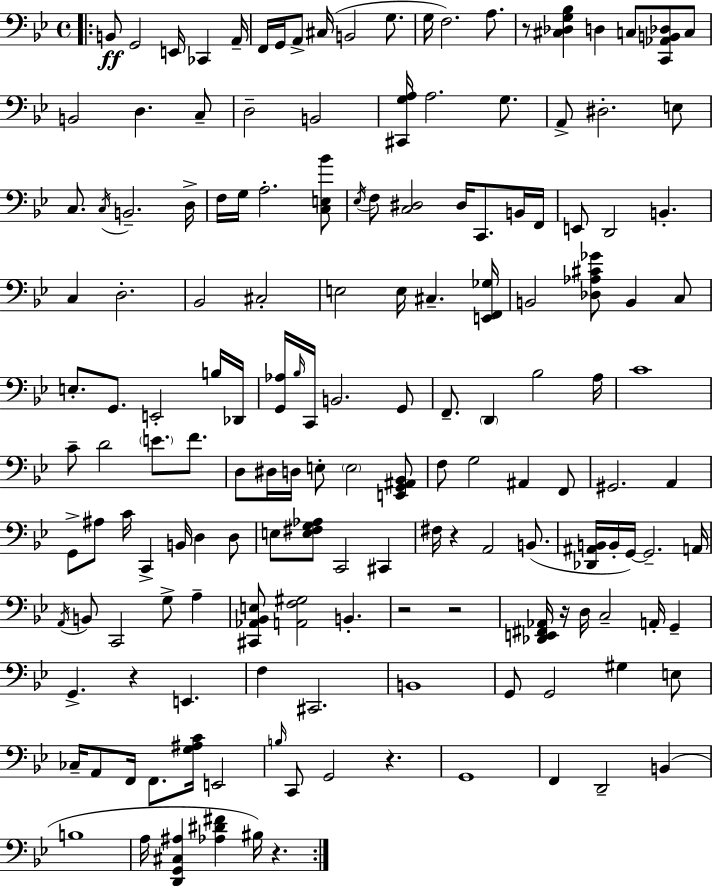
{
  \clef bass
  \time 4/4
  \defaultTimeSignature
  \key bes \major
  \repeat volta 2 { \bar ".|:" b,8\ff g,2 e,16 ces,4 a,16-- | f,16 g,16 a,8-> cis16( b,2 g8. | g16 f2.) a8. | r8 <cis des g bes>4 d4 c8 <c, aes, b, des>8 c8 | \break b,2 d4. c8-- | d2-- b,2 | <cis, g a>16 a2. g8. | a,8-> dis2.-. e8 | \break c8. \acciaccatura { c16 } b,2.-- d16-> | f16 g16 a2.-. <c e bes'>8 | \acciaccatura { ees16 } f8 <c dis>2 dis16 c,8. b,16 f,16 | e,8 d,2 b,4.-. | \break c4 d2.-. | bes,2 cis2-. | e2 e16 cis4.-- <e, f, ges>16 | b,2 <des aes cis' ges'>8 b,4 c8 | \break e8.-. g,8. e,2-. b16 des,16 | <g, aes>16 \grace { bes16 } c,16 b,2. g,8 | f,8.-- \parenthesize d,4 bes2 a16 | c'1 | \break c'8-- d'2 \parenthesize e'8. f'8. | d8 dis16 d16 e8-. \parenthesize e2 <e, g, ais, bes,>8 | f8 g2 ais,4 f,8 | gis,2. a,4 | \break g,8-> ais8 c'16 c,4-> b,16 d4 d8 | e8 <e fis g aes>8 c,2 cis,4 | fis16 r4 a,2 b,8.( | <des, ais, b,>16 b,16-. g,16~) g,2.-- a,16 | \break \acciaccatura { a,16 } b,8 c,2 g8-> a4-- | <cis, aes, bes, e>8 <a, f gis>2 b,4.-. | r2 r2 | <des, e, fis, aes,>16 r16 d16 c2-- a,16-. g,4-- | \break g,4.-> r4 e,4. | f4 cis,2. | b,1 | g,8 g,2 gis4 e8 | \break ces16-- a,8 f,16 f,8. <g ais c'>16 e,2 | \grace { b16 } c,8 g,2 r4. | g,1 | f,4 d,2-- b,4( | \break b1 | a16 <d, g, cis ais>4 <aes dis' fis'>4 bis16) r4. | }
}